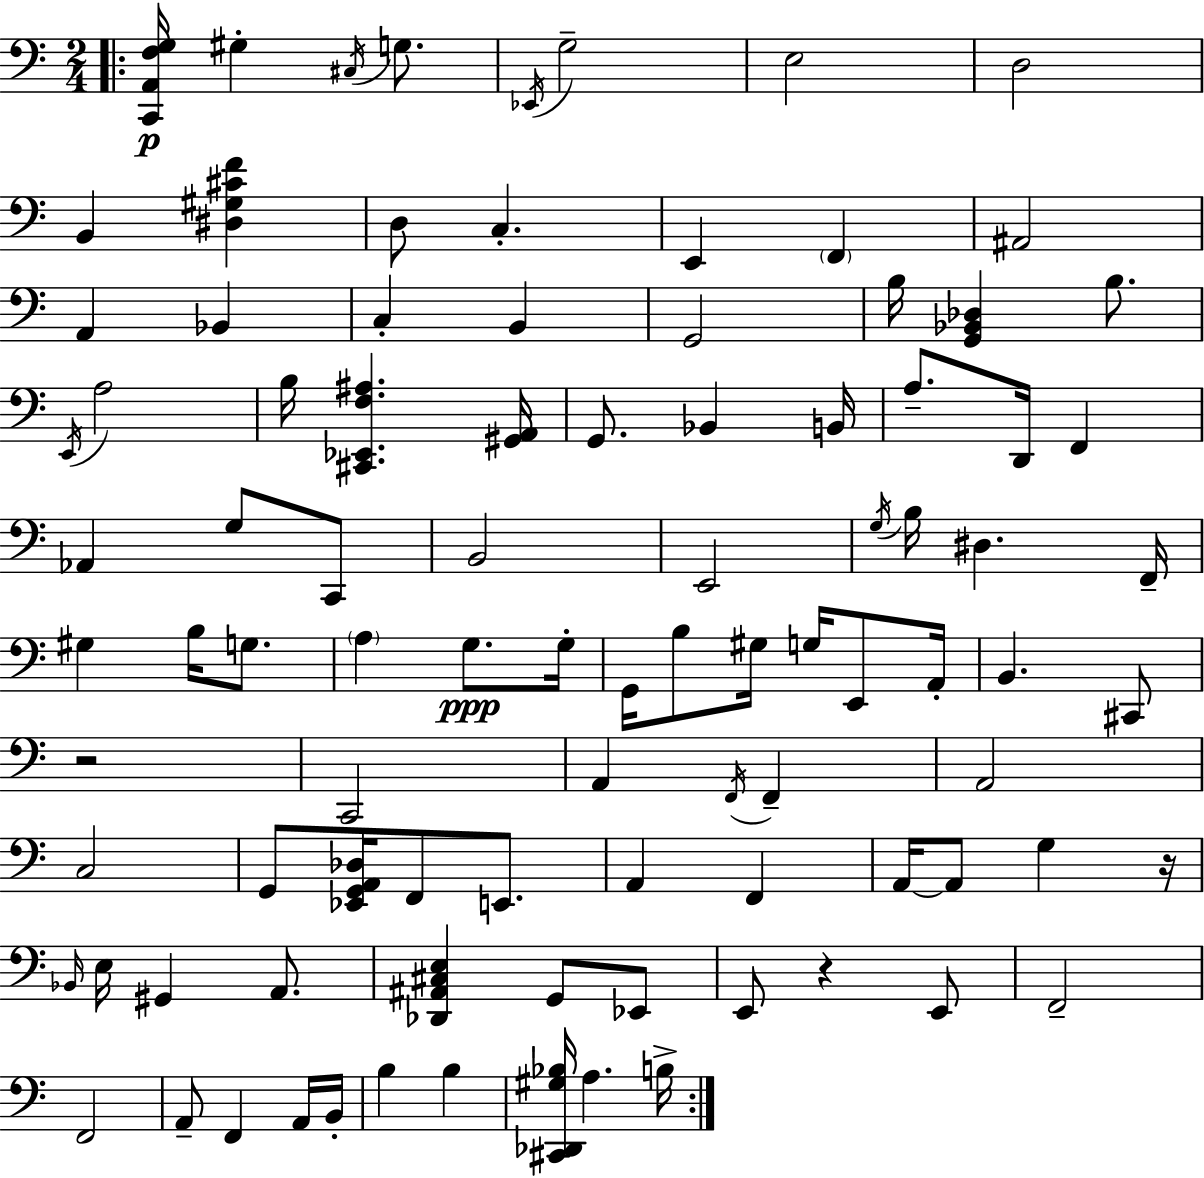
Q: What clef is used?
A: bass